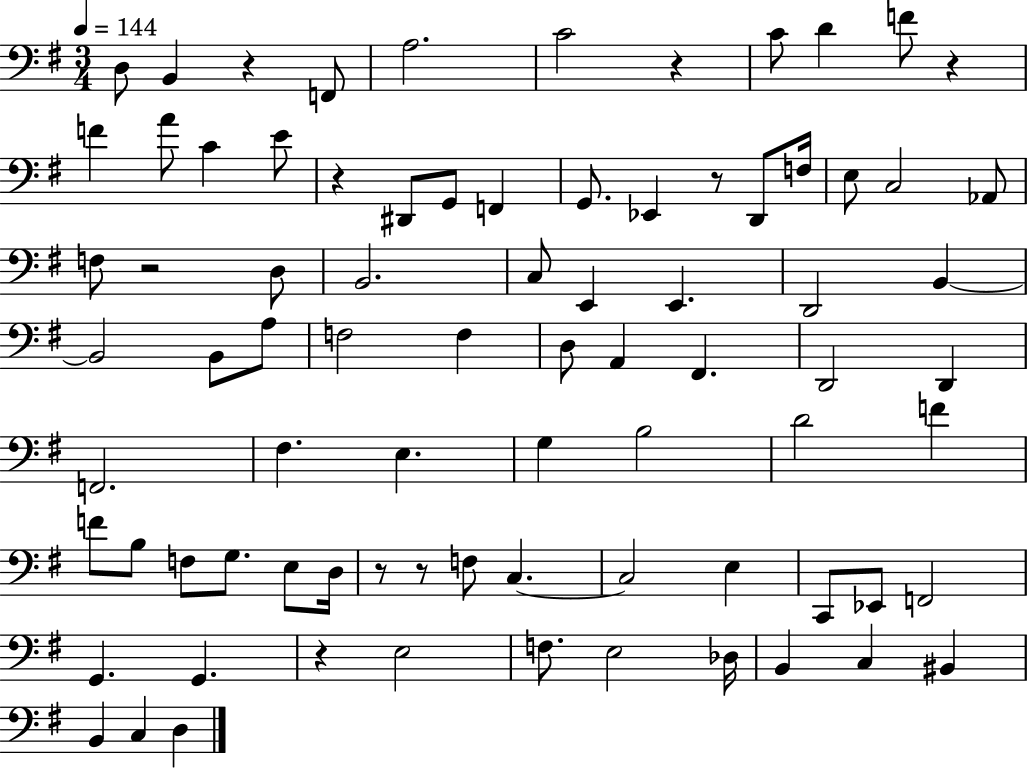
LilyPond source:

{
  \clef bass
  \numericTimeSignature
  \time 3/4
  \key g \major
  \tempo 4 = 144
  d8 b,4 r4 f,8 | a2. | c'2 r4 | c'8 d'4 f'8 r4 | \break f'4 a'8 c'4 e'8 | r4 dis,8 g,8 f,4 | g,8. ees,4 r8 d,8 f16 | e8 c2 aes,8 | \break f8 r2 d8 | b,2. | c8 e,4 e,4. | d,2 b,4~ | \break b,2 b,8 a8 | f2 f4 | d8 a,4 fis,4. | d,2 d,4 | \break f,2. | fis4. e4. | g4 b2 | d'2 f'4 | \break f'8 b8 f8 g8. e8 d16 | r8 r8 f8 c4.~ | c2 e4 | c,8 ees,8 f,2 | \break g,4. g,4. | r4 e2 | f8. e2 des16 | b,4 c4 bis,4 | \break b,4 c4 d4 | \bar "|."
}